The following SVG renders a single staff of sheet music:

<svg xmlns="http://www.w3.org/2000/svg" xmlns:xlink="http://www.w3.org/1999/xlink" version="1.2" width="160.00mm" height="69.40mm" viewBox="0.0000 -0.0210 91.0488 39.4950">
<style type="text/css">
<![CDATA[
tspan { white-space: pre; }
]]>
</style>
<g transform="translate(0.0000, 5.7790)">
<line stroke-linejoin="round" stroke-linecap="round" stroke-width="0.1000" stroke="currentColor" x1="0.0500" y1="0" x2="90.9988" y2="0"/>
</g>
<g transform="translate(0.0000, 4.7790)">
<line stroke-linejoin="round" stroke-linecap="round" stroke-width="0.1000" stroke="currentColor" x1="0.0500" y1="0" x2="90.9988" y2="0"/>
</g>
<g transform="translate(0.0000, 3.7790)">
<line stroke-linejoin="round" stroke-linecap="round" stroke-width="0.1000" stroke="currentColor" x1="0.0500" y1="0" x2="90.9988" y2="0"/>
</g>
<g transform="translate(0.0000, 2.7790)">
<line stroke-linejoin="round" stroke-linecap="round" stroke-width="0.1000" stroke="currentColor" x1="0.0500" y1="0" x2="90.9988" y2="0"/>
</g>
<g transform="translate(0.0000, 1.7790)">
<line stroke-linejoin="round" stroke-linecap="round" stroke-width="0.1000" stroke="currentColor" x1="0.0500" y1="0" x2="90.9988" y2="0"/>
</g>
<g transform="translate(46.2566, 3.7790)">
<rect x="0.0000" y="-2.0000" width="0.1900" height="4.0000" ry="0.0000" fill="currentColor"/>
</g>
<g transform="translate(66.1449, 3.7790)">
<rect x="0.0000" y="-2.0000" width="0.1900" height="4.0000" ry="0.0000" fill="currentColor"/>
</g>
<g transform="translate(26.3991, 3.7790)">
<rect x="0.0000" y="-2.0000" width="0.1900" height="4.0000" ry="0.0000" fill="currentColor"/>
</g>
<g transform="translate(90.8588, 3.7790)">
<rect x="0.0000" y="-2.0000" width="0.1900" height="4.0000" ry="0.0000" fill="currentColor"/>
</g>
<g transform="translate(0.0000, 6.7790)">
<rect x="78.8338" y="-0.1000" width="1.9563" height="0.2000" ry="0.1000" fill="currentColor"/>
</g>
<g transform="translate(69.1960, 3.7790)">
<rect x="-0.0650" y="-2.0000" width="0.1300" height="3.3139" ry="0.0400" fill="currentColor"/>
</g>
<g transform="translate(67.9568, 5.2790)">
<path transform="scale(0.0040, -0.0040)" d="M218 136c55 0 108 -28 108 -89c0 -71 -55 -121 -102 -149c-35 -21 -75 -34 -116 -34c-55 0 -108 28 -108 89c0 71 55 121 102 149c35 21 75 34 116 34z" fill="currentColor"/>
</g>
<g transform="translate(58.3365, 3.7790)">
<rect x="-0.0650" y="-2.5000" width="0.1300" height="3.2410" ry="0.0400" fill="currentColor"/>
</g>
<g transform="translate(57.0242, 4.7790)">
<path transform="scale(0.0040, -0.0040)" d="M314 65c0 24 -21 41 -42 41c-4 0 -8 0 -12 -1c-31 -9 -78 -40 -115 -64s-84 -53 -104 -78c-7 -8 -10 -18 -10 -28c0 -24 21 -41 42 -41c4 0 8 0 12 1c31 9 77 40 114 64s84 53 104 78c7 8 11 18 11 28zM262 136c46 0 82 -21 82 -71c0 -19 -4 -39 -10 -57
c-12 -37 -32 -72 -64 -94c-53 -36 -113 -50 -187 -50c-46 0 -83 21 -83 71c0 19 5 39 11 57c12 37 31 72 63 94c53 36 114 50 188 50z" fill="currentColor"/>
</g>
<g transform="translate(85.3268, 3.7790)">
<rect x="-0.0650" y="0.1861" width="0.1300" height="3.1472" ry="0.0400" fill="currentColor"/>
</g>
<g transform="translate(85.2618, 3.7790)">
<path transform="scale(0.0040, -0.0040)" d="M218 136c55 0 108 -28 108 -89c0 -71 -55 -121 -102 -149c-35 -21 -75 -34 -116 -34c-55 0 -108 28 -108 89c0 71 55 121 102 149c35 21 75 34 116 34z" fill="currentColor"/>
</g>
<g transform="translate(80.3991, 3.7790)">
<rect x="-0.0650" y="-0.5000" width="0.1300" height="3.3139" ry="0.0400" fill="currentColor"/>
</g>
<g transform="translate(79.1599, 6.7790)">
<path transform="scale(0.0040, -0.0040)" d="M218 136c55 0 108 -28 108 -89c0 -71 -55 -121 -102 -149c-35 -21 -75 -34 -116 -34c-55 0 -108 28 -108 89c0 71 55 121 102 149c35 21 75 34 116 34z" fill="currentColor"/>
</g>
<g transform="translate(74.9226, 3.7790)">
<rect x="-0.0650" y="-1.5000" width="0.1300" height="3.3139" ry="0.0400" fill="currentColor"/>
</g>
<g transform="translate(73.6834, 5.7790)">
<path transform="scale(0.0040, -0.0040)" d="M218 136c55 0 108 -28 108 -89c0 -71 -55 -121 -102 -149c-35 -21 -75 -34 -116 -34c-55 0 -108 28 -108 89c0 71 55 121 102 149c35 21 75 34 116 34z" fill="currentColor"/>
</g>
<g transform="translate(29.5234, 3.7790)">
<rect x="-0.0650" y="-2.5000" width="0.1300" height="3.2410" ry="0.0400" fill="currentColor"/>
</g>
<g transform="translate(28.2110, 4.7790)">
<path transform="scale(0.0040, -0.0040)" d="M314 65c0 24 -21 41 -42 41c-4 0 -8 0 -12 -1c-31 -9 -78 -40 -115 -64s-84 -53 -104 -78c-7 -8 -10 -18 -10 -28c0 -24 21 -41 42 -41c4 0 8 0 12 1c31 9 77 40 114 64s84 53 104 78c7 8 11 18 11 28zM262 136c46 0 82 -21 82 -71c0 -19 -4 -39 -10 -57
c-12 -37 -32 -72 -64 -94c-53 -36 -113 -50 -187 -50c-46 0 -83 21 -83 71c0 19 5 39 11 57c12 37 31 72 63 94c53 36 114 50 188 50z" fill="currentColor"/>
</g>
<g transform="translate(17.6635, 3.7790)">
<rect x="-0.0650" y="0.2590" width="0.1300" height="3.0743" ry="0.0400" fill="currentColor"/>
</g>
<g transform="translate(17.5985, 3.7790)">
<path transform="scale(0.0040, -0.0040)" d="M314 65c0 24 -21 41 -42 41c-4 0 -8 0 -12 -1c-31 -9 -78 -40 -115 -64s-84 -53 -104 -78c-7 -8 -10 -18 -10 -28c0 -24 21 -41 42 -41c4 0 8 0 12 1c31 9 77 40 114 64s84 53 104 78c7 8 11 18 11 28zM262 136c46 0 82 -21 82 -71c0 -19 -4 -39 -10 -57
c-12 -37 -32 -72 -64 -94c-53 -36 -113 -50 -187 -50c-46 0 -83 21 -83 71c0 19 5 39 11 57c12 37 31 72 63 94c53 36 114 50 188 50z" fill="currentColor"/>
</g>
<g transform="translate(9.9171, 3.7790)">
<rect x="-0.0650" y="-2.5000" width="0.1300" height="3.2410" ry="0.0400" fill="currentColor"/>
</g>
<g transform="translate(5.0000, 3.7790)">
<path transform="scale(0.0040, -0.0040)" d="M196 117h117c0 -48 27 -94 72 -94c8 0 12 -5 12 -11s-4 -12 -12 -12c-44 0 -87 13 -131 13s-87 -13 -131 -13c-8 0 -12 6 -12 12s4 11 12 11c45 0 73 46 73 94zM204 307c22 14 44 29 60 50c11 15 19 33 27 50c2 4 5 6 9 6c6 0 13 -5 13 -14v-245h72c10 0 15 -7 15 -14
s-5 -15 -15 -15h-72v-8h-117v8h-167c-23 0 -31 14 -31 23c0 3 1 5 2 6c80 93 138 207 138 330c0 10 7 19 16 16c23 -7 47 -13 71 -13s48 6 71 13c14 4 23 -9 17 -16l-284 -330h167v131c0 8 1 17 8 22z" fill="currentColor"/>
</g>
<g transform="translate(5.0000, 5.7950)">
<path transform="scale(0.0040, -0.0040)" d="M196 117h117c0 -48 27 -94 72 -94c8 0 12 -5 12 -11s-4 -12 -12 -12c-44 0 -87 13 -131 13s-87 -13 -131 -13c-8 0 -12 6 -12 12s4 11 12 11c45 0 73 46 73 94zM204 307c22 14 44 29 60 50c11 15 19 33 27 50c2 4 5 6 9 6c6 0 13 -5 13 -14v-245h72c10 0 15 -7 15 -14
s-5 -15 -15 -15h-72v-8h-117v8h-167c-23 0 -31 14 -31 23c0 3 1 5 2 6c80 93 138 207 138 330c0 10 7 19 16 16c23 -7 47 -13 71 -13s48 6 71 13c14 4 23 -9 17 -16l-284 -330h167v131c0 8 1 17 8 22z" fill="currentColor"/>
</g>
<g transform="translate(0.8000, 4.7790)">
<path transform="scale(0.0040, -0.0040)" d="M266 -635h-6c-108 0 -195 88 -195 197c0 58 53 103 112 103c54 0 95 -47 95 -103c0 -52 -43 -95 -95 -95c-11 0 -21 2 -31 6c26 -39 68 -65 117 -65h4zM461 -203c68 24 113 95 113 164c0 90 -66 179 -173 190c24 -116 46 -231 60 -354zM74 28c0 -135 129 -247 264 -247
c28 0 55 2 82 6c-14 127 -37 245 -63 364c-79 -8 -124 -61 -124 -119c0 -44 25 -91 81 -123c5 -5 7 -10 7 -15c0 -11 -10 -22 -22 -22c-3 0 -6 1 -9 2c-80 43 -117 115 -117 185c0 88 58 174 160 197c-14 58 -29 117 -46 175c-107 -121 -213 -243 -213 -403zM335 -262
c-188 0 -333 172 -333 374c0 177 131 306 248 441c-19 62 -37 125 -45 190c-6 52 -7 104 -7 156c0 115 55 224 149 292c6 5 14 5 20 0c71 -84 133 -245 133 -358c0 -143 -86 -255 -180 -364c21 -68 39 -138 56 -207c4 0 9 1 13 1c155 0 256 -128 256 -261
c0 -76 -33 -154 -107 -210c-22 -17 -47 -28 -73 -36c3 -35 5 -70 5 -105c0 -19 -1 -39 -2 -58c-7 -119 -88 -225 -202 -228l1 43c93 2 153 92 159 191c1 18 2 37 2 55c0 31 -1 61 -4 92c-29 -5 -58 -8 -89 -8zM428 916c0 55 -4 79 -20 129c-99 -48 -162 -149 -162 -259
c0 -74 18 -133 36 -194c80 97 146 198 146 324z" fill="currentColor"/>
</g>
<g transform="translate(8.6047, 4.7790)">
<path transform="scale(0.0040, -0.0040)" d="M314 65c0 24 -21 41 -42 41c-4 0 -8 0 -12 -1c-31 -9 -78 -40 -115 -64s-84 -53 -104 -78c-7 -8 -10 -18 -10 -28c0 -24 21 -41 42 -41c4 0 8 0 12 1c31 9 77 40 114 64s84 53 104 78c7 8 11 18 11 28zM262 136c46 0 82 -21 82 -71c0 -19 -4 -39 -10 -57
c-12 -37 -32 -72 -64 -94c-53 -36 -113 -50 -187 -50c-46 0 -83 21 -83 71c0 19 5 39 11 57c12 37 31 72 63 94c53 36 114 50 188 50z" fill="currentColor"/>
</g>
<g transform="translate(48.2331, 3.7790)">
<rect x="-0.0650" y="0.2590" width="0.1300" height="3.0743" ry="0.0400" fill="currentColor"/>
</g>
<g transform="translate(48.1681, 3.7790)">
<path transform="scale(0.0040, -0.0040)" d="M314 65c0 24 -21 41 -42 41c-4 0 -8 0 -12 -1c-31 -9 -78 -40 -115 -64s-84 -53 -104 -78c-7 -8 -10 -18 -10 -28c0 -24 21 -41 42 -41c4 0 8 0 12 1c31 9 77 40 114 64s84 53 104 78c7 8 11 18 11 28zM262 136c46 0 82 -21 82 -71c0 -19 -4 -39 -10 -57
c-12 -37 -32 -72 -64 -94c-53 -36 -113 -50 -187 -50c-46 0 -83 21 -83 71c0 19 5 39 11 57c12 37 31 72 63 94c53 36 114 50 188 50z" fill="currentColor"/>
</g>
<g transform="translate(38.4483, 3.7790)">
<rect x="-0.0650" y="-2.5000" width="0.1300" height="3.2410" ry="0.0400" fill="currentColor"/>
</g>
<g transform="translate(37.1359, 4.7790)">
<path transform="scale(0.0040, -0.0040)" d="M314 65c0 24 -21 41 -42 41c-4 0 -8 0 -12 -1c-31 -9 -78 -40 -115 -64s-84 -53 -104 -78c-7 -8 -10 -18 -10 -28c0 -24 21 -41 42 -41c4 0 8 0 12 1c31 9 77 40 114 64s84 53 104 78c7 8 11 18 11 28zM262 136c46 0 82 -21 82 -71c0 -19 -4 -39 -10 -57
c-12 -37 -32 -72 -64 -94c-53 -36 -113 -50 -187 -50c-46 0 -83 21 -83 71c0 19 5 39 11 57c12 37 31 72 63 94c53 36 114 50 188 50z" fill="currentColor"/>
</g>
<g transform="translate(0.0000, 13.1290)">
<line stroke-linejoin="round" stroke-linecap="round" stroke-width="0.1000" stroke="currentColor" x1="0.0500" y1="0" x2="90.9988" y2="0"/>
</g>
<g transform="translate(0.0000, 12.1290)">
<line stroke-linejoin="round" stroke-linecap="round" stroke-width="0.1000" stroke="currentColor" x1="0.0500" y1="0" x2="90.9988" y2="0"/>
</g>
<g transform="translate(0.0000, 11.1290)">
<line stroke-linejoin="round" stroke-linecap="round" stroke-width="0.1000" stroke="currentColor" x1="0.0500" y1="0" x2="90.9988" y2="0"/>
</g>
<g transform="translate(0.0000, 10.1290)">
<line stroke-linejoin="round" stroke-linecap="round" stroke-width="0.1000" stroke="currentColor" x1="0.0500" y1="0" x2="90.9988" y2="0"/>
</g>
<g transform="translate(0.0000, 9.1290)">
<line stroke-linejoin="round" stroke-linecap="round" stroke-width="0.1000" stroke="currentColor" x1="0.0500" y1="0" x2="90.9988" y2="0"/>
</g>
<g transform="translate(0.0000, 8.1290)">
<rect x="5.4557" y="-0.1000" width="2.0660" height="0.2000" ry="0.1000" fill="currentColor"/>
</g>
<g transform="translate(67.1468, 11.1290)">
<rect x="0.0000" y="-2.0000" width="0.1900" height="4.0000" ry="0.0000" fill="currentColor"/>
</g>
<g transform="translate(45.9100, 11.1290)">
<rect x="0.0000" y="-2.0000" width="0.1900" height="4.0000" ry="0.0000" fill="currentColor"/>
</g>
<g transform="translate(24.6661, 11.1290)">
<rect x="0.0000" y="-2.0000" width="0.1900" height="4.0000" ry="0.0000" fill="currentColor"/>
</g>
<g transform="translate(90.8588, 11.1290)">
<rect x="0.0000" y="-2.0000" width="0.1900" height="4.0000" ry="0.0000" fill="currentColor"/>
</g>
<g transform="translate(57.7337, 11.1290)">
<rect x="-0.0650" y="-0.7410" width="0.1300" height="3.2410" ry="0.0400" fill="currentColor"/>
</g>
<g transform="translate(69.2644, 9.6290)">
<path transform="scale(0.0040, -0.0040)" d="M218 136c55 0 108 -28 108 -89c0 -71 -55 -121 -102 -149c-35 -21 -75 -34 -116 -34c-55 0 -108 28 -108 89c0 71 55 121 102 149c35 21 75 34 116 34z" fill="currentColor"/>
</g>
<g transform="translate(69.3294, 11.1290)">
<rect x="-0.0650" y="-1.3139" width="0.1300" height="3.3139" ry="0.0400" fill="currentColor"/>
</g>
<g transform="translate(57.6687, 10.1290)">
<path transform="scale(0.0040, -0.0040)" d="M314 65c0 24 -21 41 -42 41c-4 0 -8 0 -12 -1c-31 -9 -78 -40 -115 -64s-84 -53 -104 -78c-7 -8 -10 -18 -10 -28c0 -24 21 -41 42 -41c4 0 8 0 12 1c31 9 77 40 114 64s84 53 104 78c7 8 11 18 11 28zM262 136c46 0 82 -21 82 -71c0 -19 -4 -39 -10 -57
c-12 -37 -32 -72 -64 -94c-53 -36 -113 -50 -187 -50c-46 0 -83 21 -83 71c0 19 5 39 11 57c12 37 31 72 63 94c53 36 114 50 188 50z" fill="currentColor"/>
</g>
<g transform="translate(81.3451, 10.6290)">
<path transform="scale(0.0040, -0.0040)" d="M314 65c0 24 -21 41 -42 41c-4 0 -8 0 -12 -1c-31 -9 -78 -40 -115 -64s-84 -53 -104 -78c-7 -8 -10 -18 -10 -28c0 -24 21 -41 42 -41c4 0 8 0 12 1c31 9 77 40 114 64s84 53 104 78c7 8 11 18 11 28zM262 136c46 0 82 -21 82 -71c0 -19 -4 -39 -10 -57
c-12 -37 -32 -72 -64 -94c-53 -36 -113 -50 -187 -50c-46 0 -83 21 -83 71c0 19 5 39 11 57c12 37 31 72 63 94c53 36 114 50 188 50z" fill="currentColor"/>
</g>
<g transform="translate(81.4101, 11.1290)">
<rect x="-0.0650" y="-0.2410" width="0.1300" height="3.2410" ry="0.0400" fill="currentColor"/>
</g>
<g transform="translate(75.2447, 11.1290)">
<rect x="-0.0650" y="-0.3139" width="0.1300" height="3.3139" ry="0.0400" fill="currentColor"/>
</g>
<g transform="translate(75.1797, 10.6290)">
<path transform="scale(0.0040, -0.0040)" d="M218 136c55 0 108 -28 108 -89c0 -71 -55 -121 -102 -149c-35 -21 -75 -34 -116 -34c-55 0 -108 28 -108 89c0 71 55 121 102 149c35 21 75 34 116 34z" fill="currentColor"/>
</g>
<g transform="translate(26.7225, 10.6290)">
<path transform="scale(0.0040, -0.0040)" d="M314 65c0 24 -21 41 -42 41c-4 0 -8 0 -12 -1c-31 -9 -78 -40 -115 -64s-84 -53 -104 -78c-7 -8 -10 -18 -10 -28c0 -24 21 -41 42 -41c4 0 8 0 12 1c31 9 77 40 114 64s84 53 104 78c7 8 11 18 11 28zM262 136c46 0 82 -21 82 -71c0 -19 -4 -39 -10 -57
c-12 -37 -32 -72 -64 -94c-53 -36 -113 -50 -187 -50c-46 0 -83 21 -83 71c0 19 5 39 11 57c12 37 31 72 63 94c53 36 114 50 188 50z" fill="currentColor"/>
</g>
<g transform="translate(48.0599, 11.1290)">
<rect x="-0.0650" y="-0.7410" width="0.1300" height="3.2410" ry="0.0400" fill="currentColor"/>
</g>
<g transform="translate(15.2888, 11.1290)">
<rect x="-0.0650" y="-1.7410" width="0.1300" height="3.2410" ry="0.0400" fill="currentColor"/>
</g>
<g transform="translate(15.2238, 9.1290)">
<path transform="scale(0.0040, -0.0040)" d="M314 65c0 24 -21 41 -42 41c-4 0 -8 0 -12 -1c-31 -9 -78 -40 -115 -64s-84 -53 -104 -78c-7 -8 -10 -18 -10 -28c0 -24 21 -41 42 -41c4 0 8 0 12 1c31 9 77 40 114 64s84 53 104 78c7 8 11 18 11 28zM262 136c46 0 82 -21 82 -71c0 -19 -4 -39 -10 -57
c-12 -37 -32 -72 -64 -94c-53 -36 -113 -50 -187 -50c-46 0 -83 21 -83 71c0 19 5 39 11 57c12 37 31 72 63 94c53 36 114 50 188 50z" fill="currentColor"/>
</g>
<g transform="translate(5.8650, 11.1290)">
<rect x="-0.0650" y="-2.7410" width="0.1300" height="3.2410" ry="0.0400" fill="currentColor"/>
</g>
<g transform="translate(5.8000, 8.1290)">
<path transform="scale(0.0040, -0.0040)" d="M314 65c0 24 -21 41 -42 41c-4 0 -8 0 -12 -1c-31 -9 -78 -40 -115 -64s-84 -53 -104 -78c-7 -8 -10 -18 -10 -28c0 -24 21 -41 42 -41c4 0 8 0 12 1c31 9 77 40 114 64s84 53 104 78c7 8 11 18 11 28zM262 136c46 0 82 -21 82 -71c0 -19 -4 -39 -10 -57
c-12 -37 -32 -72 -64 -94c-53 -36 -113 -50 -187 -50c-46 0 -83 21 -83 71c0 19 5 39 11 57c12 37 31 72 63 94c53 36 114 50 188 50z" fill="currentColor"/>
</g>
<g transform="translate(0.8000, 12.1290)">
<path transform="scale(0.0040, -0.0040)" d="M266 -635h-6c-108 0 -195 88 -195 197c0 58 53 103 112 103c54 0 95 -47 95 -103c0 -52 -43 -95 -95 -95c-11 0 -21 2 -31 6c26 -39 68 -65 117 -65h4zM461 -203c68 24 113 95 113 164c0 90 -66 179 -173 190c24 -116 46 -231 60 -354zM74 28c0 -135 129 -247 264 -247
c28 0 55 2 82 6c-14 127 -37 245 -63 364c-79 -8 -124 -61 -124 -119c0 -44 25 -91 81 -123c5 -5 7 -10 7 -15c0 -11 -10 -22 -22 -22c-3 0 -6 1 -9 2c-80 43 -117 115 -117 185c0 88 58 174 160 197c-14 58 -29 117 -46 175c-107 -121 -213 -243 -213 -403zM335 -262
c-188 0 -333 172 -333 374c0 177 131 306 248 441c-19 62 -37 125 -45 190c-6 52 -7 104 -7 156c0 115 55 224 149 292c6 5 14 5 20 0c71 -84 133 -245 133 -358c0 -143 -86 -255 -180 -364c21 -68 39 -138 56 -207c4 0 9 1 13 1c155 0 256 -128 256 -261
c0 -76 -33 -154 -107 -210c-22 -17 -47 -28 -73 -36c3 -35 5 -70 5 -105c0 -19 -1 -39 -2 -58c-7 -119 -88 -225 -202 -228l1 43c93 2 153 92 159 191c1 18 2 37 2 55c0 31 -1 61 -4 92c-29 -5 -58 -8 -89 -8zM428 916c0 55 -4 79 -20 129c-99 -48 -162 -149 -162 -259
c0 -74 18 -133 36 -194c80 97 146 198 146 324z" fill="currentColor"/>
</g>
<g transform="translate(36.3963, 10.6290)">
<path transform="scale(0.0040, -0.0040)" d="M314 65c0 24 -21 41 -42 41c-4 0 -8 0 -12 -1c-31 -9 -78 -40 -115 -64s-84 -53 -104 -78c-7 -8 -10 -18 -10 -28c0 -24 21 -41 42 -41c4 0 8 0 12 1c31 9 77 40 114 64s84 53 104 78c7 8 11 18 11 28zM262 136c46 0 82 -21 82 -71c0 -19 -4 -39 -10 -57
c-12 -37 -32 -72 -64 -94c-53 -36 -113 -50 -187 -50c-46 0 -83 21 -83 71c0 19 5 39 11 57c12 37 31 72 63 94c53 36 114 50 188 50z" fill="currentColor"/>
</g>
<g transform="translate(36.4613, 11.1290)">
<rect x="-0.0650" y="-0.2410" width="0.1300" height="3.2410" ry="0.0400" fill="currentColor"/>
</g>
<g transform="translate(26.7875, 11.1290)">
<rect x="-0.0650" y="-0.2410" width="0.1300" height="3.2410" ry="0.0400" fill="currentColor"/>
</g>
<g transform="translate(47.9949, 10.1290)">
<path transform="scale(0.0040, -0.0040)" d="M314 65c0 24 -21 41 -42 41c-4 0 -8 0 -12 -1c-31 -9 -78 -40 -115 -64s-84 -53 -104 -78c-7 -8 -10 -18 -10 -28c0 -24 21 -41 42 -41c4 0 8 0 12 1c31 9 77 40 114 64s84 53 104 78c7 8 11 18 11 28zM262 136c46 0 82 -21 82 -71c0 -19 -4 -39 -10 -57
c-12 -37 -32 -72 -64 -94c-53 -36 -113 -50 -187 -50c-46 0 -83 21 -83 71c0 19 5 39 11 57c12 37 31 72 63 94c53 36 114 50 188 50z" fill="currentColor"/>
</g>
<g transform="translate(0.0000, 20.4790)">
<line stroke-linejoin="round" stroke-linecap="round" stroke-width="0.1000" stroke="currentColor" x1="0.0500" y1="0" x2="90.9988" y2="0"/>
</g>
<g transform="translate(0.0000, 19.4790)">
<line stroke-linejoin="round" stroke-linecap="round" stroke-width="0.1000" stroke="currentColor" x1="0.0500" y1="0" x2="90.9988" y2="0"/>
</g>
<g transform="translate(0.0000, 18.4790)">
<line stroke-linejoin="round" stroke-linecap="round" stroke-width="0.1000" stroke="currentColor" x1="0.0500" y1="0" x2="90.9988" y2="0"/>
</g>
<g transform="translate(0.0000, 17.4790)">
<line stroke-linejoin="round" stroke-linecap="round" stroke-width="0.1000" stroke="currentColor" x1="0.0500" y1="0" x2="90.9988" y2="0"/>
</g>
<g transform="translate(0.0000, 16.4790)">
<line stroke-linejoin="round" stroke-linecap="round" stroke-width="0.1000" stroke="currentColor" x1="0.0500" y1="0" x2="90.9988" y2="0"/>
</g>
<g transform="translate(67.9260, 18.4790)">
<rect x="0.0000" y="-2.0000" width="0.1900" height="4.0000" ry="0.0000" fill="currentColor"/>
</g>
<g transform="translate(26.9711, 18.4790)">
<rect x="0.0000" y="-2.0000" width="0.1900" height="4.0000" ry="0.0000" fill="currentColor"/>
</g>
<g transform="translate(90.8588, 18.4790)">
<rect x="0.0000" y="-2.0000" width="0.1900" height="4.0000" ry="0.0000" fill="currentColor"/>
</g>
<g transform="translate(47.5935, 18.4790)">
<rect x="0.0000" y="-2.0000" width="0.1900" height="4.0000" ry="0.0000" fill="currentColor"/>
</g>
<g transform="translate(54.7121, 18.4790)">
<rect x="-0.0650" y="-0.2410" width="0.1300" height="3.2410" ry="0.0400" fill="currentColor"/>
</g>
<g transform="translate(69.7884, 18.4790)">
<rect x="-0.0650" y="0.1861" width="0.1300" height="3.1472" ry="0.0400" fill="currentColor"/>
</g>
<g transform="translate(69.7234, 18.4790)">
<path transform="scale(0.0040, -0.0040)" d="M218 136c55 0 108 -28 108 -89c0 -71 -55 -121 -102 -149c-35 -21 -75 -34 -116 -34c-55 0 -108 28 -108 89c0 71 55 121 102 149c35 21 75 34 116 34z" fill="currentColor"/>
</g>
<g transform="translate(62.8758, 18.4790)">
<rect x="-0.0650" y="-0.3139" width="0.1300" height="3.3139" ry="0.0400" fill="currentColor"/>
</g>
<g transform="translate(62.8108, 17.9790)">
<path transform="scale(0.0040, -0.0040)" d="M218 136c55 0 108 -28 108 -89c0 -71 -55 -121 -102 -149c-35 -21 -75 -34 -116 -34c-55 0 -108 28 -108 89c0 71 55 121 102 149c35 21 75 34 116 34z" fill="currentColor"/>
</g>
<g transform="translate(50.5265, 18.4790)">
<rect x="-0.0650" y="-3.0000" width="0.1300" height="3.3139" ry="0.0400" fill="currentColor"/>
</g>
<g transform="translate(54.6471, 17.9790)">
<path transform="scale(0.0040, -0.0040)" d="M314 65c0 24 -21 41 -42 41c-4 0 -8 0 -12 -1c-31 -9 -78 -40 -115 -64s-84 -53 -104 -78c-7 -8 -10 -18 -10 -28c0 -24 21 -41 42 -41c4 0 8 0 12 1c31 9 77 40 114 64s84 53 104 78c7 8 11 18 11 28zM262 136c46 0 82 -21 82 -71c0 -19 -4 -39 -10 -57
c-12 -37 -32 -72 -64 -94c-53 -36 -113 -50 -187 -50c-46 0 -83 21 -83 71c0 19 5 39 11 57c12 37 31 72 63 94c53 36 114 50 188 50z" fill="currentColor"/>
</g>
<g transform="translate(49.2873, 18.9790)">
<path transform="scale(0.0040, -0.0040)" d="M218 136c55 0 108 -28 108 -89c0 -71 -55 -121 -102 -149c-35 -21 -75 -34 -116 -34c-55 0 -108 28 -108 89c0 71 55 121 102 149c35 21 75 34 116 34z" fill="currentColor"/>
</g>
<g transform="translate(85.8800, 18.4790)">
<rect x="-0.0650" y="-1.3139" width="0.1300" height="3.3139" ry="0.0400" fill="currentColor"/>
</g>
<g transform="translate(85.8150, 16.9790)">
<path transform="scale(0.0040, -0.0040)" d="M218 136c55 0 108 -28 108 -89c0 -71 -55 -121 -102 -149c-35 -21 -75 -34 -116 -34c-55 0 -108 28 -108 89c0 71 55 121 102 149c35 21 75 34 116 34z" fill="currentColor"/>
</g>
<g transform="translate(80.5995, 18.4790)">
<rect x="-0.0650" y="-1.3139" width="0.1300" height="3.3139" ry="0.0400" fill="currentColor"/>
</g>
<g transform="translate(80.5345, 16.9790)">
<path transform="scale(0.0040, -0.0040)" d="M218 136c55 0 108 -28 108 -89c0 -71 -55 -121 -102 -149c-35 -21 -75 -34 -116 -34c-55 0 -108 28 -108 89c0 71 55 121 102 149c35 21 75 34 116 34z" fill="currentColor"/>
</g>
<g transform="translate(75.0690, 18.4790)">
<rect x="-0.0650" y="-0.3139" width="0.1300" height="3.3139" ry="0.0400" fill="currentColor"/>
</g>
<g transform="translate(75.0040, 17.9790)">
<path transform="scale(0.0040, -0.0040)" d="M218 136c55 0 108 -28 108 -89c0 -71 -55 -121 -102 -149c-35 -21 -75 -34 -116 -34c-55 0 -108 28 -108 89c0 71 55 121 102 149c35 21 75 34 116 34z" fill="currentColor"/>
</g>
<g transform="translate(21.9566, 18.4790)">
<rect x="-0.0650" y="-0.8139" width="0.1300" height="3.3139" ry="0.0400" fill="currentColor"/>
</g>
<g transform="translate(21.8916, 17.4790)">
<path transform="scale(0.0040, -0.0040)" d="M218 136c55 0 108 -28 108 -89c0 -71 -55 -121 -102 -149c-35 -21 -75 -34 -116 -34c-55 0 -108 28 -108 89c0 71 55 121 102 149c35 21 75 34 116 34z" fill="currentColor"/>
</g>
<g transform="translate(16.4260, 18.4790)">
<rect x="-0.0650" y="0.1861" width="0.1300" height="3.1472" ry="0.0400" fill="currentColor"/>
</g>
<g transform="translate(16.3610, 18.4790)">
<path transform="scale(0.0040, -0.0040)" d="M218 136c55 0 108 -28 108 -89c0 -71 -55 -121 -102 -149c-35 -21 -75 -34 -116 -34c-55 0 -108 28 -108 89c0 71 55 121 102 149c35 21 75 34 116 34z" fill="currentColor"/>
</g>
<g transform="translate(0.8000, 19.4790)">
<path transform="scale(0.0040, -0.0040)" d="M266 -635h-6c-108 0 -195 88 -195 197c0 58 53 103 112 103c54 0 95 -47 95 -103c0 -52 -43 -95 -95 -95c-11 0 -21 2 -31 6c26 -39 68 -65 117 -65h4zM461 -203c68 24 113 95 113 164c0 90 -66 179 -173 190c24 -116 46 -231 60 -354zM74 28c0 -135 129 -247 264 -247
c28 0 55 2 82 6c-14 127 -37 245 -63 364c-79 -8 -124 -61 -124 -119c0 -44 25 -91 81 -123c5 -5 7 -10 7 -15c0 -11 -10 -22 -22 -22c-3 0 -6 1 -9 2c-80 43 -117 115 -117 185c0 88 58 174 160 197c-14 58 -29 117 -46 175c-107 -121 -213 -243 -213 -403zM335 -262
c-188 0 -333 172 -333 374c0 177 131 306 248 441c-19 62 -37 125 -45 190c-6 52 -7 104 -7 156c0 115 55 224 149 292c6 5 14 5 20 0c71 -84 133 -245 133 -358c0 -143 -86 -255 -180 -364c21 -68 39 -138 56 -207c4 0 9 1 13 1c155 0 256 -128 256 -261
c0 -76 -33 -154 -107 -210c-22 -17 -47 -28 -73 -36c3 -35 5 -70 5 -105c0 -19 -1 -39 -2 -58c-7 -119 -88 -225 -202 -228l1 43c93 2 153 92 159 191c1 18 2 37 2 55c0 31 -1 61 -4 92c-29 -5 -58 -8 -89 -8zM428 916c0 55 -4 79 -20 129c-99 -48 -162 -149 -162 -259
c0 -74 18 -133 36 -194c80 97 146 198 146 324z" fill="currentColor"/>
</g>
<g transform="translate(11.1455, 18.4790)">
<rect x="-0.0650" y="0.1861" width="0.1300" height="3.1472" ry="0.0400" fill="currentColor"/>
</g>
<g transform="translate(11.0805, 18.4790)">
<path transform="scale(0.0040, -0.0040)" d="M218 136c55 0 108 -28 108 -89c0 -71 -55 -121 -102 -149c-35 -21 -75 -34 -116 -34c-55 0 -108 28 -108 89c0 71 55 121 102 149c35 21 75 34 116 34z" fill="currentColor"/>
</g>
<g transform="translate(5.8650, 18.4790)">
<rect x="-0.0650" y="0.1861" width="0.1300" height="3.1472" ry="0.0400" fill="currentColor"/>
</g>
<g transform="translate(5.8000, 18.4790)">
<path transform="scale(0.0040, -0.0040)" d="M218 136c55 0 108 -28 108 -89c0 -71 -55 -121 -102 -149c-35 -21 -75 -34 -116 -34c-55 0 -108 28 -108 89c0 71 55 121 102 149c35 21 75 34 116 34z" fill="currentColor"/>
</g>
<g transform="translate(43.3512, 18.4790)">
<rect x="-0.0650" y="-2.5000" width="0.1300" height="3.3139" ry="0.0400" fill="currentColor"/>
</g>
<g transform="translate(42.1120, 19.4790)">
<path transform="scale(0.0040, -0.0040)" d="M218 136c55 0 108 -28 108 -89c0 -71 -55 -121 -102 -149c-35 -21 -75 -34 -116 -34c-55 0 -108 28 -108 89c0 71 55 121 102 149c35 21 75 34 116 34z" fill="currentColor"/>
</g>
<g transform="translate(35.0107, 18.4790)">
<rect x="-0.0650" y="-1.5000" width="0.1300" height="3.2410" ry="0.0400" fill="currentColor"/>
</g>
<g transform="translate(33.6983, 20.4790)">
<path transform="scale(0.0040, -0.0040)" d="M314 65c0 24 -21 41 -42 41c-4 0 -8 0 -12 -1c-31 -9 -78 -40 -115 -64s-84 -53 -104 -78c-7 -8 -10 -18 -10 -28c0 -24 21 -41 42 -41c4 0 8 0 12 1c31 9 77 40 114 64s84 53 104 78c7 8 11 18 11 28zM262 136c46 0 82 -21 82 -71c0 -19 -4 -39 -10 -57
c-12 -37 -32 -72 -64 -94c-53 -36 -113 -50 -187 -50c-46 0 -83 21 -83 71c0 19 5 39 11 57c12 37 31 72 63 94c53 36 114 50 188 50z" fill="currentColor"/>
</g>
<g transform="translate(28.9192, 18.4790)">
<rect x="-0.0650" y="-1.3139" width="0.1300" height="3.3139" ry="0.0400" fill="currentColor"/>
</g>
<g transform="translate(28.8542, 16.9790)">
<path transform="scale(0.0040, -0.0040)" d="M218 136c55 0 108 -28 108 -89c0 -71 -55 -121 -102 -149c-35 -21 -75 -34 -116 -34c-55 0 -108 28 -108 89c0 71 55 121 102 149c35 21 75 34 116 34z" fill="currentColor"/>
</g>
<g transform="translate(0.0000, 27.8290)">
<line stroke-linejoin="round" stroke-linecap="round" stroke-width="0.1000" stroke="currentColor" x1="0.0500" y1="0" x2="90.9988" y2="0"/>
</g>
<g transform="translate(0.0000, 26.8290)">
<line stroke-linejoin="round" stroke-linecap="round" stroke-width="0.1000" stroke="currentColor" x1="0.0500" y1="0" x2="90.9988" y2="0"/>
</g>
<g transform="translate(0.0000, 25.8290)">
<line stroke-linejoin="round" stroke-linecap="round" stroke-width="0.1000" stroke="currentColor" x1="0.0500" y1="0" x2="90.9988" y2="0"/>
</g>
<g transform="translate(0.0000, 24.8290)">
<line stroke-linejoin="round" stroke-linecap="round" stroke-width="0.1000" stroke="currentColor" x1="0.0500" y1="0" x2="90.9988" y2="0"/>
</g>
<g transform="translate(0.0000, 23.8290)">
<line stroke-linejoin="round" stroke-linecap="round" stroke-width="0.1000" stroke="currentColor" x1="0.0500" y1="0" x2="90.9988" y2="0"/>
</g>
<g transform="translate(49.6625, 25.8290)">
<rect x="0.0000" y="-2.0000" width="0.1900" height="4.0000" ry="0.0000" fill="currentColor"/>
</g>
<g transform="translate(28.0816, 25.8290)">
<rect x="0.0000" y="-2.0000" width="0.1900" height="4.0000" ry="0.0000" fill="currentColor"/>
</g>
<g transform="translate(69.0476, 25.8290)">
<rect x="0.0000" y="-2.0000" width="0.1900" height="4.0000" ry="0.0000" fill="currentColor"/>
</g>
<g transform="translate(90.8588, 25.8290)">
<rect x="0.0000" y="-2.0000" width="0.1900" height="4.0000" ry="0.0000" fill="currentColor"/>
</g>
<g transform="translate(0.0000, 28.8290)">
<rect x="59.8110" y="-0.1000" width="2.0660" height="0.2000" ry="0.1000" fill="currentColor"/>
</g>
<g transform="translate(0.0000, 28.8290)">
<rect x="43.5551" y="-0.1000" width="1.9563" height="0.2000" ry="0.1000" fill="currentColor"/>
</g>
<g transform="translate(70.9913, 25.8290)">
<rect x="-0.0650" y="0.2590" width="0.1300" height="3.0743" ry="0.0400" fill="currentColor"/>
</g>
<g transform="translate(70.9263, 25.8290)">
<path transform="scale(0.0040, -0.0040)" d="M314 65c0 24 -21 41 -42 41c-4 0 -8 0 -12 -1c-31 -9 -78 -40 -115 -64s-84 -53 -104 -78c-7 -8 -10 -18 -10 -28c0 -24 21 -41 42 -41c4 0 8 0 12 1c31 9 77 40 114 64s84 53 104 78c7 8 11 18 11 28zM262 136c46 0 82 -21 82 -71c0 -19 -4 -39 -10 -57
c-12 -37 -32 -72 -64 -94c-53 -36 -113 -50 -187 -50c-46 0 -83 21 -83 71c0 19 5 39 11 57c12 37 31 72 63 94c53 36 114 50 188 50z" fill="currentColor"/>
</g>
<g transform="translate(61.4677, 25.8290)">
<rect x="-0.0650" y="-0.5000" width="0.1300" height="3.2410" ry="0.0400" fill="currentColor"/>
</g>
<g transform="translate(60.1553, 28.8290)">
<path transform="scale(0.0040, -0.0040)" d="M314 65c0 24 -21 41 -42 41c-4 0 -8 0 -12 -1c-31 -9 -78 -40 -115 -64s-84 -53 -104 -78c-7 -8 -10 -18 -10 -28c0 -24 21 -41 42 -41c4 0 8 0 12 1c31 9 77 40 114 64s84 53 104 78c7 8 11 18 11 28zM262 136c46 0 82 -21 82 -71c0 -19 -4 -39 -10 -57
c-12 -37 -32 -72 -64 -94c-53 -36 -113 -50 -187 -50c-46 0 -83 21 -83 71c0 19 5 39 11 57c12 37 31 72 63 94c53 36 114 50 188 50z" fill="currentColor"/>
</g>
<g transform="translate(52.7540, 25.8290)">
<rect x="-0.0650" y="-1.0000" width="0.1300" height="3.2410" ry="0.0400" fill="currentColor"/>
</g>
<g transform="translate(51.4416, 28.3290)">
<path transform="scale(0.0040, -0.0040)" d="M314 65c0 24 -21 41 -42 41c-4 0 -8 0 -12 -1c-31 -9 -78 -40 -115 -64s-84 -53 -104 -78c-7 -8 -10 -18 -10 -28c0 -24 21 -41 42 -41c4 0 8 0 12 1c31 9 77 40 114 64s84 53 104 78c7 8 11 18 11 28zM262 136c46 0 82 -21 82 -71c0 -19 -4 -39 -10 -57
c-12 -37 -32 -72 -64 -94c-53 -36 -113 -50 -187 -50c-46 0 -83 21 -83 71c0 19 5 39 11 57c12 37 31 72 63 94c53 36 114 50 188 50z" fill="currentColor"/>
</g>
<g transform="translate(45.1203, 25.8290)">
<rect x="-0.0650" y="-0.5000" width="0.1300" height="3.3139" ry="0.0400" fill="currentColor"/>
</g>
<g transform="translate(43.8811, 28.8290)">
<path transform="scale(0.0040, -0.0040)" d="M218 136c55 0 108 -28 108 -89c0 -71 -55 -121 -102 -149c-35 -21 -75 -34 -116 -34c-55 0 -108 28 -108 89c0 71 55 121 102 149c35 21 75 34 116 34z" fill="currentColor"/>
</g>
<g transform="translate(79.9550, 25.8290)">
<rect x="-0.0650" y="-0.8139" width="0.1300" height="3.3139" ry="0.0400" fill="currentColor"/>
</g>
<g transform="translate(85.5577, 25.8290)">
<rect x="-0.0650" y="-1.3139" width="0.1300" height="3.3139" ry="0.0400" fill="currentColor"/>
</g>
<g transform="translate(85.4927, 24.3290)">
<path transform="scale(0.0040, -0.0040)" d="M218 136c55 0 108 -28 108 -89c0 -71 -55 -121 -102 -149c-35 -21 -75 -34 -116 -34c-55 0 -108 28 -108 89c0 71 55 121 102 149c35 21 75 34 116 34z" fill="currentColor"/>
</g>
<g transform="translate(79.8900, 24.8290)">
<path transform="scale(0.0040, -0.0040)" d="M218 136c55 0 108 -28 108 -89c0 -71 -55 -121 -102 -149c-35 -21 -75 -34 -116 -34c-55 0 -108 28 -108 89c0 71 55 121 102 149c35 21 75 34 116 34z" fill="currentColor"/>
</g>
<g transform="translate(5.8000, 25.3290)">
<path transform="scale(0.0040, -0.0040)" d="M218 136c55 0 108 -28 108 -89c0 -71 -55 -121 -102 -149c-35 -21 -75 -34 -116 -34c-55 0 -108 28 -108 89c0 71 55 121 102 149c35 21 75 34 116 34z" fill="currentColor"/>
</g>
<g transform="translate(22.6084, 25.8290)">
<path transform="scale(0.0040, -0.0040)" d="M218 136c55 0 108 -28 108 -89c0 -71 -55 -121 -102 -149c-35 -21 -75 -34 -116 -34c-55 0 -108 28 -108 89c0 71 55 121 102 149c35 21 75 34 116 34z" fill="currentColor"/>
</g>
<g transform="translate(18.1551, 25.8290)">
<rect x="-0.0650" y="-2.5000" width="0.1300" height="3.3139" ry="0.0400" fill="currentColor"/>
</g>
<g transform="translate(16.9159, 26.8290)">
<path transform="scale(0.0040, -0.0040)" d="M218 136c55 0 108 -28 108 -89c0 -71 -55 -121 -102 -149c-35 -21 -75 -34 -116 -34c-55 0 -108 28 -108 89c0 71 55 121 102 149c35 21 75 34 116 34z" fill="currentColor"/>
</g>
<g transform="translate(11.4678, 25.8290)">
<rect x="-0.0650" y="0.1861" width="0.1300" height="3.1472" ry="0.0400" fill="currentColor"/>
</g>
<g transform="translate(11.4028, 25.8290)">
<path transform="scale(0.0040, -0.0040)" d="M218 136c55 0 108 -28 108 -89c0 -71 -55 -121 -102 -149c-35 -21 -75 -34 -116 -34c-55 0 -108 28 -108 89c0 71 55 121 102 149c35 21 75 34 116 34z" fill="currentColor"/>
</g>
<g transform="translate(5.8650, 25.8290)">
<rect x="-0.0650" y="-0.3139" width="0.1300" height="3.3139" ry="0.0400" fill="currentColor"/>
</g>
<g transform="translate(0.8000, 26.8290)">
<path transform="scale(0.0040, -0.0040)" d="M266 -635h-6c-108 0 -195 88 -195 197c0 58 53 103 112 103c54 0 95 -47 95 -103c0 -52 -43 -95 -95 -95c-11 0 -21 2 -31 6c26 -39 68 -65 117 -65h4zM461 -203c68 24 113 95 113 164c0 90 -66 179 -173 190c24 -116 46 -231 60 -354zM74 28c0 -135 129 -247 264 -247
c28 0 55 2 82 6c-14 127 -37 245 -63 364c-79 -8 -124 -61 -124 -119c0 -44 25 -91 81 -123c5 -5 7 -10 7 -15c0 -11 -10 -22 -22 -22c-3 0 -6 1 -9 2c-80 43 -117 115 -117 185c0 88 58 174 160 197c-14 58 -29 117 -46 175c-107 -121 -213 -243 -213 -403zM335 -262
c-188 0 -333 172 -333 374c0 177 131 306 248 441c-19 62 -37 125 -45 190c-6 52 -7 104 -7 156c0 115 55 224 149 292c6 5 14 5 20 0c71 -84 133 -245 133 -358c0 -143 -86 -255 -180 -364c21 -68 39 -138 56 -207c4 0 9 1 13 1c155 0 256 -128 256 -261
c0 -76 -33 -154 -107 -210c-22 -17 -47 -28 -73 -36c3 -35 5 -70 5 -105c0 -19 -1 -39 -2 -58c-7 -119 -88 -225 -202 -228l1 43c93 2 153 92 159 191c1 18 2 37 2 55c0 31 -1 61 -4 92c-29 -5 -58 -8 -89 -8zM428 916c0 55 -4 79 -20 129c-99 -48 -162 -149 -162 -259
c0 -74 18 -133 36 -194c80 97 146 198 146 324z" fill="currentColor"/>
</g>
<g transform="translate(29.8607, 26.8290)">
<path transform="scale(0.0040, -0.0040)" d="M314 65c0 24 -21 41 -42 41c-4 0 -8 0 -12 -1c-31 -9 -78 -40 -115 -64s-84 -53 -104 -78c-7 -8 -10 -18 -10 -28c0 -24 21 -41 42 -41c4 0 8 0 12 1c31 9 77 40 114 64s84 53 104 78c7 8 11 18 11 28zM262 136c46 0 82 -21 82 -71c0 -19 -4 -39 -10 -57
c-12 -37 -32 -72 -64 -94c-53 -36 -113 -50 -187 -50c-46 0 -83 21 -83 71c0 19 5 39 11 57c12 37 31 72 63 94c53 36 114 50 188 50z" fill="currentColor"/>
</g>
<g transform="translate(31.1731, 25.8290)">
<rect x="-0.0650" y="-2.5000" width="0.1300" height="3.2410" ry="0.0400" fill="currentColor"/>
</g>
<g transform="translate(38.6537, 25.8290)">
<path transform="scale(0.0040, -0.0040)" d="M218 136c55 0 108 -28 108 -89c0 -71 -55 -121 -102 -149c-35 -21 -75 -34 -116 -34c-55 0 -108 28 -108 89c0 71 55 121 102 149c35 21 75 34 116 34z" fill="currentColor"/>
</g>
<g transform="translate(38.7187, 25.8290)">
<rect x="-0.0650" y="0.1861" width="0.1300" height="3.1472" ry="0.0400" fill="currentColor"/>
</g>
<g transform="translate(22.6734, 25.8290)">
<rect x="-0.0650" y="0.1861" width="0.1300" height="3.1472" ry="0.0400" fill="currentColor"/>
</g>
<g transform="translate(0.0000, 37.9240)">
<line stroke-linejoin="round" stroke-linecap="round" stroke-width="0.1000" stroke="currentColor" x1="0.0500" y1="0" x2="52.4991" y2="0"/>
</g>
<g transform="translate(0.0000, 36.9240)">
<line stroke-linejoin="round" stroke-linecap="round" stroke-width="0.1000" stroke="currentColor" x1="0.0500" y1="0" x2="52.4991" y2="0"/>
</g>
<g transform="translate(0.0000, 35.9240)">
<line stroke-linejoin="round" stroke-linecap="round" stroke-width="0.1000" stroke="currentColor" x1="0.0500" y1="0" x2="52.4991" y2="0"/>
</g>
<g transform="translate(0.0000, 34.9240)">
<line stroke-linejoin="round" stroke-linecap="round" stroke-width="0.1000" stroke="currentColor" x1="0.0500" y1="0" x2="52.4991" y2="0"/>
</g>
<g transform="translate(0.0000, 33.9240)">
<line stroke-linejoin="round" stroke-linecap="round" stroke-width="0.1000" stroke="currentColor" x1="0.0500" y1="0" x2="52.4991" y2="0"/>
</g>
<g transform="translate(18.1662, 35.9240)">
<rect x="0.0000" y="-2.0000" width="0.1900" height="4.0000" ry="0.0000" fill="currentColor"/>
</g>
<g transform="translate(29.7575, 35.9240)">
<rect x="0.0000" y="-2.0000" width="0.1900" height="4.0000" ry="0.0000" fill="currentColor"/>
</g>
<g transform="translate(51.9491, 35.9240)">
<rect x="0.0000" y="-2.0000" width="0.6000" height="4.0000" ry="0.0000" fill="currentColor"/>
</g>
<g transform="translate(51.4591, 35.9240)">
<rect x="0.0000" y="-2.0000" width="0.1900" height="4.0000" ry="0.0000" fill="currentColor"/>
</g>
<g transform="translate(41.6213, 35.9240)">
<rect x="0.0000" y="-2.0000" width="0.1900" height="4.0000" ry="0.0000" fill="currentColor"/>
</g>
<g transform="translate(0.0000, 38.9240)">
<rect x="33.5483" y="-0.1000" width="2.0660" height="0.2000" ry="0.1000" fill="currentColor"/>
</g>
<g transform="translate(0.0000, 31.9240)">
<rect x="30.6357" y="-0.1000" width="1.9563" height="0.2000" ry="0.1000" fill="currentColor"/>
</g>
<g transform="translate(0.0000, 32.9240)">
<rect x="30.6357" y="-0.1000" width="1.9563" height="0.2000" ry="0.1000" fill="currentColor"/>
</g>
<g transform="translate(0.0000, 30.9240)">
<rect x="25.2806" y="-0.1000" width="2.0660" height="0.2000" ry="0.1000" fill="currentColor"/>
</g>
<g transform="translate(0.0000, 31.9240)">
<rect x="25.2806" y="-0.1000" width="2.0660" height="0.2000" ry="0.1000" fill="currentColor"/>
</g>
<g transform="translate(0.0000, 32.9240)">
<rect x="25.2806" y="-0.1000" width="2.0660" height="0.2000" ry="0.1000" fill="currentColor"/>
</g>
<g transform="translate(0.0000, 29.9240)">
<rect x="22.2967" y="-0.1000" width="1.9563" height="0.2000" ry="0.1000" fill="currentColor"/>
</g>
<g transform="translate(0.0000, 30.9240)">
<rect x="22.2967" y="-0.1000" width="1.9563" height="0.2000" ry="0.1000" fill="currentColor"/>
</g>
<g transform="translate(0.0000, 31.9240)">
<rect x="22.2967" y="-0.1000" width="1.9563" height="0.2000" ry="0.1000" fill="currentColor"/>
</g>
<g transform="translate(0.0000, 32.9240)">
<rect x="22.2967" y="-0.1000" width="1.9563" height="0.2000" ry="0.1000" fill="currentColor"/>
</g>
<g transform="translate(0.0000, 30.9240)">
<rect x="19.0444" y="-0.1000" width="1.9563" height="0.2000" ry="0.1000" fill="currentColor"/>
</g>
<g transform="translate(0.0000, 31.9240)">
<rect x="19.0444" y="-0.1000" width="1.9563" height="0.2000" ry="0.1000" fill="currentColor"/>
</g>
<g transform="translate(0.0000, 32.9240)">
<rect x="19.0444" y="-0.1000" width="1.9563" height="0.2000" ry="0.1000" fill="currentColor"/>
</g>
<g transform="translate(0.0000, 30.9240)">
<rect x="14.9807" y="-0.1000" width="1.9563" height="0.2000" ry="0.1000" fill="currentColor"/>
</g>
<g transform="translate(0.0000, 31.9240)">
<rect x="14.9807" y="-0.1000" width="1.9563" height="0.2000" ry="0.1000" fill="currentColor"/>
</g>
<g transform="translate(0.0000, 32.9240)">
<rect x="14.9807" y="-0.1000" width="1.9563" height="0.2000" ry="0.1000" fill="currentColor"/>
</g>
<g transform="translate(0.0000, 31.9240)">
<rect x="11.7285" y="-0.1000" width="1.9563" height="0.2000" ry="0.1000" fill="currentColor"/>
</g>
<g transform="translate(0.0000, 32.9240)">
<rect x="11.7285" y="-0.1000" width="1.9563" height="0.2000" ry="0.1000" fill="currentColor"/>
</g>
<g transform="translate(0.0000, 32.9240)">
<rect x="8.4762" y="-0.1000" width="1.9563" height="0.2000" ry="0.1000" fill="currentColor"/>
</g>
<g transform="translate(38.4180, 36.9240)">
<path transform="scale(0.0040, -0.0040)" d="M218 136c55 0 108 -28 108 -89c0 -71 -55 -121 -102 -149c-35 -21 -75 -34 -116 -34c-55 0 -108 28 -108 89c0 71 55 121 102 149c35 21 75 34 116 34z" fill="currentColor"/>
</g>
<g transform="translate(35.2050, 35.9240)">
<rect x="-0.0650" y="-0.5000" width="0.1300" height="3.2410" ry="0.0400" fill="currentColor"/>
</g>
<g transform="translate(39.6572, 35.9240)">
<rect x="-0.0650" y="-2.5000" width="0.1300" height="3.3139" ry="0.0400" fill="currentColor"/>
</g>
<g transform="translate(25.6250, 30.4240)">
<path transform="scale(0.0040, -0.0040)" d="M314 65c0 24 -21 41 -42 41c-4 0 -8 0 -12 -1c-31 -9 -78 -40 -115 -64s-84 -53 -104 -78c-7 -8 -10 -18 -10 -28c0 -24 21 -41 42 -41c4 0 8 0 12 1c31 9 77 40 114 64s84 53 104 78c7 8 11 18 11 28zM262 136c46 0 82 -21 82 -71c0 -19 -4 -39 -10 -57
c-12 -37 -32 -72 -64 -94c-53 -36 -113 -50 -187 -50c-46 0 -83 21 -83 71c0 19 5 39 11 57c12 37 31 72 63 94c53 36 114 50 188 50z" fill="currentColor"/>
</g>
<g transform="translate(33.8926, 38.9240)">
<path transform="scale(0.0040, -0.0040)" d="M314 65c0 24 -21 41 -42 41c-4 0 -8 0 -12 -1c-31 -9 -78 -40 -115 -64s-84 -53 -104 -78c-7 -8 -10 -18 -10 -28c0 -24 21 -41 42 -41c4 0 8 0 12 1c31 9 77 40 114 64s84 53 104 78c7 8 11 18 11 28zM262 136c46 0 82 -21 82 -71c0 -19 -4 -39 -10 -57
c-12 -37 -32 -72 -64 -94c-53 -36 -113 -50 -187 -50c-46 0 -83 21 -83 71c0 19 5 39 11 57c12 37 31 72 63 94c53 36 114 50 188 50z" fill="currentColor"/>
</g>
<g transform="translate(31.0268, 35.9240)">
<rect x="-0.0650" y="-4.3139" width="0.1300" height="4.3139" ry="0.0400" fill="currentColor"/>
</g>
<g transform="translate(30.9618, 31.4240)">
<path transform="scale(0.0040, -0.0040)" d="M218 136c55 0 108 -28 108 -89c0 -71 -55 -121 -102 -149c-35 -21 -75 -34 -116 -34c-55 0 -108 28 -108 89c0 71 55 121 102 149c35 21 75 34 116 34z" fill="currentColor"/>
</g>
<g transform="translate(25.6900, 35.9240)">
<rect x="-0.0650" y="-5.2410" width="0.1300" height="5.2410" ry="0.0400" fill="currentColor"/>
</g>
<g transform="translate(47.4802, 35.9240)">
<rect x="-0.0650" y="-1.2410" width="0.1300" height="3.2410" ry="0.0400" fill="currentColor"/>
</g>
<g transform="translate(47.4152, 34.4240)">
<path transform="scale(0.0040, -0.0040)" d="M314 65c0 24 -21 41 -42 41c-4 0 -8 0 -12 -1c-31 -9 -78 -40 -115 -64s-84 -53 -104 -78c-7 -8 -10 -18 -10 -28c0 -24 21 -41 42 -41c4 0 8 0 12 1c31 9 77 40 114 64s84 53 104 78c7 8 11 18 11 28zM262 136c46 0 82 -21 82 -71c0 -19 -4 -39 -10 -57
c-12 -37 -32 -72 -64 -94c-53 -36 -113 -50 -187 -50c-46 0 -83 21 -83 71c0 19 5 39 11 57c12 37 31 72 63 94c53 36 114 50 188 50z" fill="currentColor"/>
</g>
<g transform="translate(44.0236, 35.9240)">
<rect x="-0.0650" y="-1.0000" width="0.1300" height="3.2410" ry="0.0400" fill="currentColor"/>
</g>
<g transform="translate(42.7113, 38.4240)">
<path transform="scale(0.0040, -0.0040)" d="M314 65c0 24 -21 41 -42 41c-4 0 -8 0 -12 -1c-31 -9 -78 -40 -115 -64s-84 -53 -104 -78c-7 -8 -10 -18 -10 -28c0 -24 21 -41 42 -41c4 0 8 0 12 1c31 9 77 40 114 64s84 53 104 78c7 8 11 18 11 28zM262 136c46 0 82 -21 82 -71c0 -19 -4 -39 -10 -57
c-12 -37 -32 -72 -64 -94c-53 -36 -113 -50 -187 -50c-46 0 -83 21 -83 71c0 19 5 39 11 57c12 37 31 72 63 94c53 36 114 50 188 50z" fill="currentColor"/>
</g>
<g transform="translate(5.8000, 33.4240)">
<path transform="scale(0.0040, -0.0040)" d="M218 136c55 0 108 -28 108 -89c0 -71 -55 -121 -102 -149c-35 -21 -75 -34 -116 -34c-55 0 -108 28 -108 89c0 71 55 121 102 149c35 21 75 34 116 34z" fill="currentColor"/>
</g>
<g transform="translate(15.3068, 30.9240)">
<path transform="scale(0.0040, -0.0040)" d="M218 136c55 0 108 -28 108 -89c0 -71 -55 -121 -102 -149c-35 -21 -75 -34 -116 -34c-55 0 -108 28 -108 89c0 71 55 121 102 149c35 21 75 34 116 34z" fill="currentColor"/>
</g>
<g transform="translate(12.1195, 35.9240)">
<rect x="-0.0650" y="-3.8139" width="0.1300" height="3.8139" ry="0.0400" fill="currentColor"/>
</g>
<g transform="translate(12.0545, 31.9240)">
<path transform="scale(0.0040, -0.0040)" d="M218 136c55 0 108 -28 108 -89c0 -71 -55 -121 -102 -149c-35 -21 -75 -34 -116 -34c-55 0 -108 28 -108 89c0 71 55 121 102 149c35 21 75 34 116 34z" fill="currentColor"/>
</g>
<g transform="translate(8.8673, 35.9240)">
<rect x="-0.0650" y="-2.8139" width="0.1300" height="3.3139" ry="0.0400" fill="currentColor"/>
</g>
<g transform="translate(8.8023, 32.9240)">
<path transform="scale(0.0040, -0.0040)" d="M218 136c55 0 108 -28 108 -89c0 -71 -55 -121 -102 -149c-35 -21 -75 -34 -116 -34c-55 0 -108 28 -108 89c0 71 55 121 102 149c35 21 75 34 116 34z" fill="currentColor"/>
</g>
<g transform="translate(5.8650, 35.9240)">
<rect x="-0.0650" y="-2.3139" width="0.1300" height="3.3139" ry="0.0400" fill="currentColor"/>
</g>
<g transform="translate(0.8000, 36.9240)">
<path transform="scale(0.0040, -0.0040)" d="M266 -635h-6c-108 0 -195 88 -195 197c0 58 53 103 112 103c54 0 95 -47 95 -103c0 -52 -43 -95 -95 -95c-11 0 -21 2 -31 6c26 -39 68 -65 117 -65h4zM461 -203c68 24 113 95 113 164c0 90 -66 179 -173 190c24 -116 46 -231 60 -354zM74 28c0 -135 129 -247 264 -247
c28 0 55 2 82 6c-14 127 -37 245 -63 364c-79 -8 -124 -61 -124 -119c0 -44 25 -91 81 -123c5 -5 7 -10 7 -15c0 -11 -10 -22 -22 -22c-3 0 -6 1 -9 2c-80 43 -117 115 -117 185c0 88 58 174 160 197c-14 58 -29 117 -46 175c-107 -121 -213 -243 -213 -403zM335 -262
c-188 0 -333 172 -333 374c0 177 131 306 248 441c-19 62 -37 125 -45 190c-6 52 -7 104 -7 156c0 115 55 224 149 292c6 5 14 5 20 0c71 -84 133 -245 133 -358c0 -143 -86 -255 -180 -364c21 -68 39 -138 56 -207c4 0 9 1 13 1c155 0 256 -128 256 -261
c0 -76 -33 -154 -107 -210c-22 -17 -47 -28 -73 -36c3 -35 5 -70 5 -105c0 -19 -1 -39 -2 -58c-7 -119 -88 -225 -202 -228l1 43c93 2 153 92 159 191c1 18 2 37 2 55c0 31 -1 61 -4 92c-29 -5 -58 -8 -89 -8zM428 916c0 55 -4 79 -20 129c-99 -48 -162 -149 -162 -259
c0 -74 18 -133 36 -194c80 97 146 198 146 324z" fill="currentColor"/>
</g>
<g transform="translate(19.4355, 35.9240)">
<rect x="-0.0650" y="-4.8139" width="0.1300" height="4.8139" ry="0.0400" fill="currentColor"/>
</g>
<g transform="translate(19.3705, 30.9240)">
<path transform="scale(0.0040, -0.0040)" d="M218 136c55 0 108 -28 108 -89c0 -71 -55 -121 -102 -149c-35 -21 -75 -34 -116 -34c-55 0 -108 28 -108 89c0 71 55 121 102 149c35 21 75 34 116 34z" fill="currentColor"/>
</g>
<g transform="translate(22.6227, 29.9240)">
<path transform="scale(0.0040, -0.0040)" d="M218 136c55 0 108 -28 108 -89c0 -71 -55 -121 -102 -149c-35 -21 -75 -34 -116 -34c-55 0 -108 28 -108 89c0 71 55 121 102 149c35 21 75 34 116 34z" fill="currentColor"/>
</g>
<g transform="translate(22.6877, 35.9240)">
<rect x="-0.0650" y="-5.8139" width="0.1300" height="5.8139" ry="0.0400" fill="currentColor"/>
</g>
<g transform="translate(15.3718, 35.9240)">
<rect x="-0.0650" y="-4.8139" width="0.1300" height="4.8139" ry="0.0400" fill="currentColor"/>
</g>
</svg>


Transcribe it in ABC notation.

X:1
T:
M:4/4
L:1/8
K:C
G4 B4 | G4 G4 | B4 G4 | F2 E2 C2 B2 |
a4 f4 | c4 c4 | d4 d4 | e2 c2 c4 |
B2 B2 B2 d2 | e2 E4 G2 | A2 c4 c2 | B2 c2 e2 e2 |
c2 B2 G2 B2 | G4 B2 C2 | D4 C4 | B4 d2 e2 |
g2 a2 c'2 e'2 | e'2 g'2 f'4 | d'2 C4 G2 | D4 e4 |]